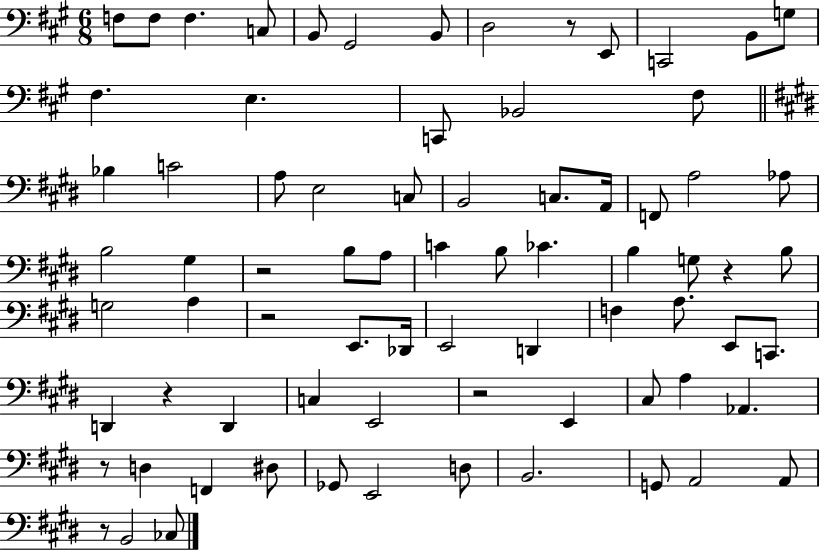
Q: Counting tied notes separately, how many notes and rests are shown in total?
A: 76